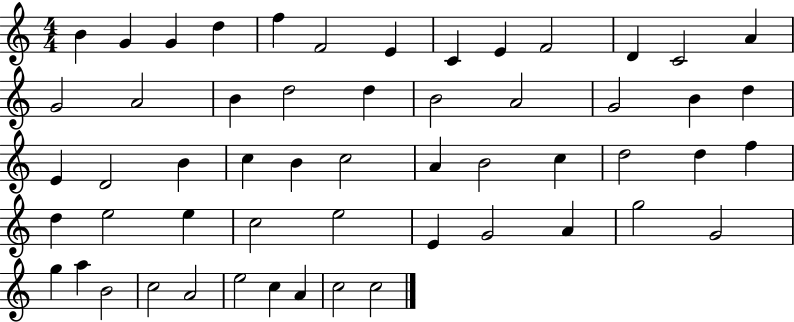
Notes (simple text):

B4/q G4/q G4/q D5/q F5/q F4/h E4/q C4/q E4/q F4/h D4/q C4/h A4/q G4/h A4/h B4/q D5/h D5/q B4/h A4/h G4/h B4/q D5/q E4/q D4/h B4/q C5/q B4/q C5/h A4/q B4/h C5/q D5/h D5/q F5/q D5/q E5/h E5/q C5/h E5/h E4/q G4/h A4/q G5/h G4/h G5/q A5/q B4/h C5/h A4/h E5/h C5/q A4/q C5/h C5/h